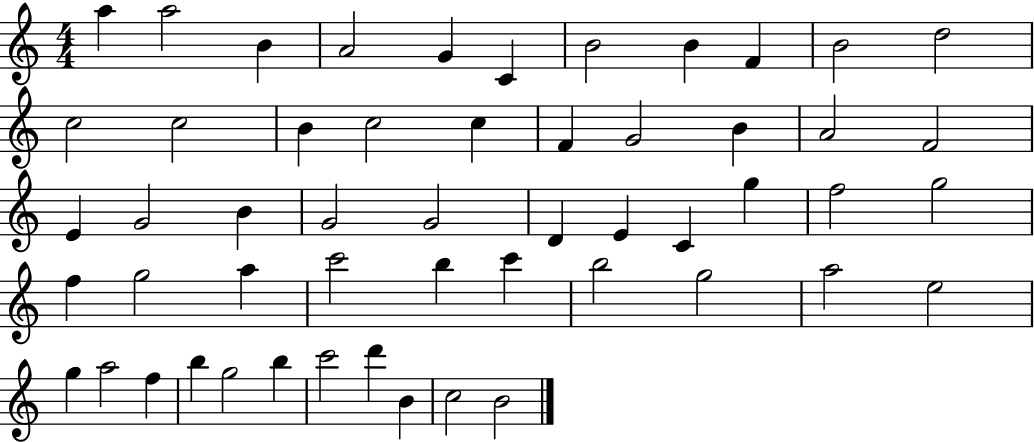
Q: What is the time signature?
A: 4/4